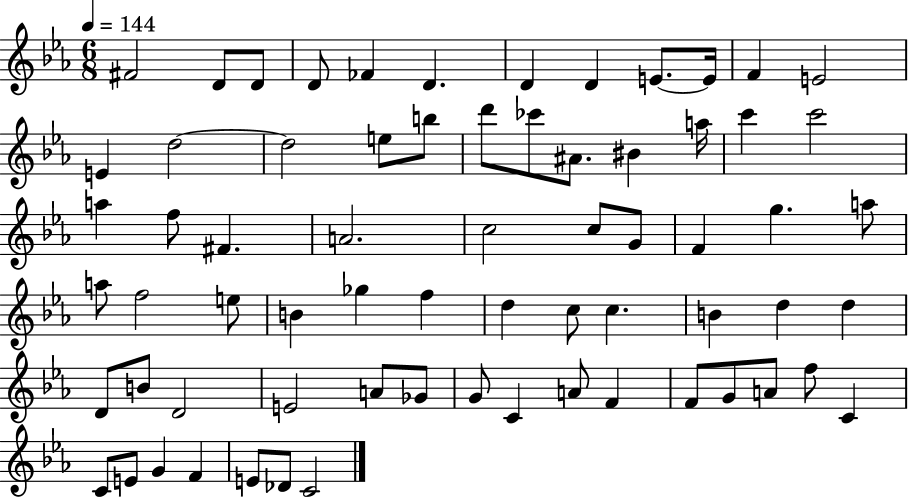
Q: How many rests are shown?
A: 0